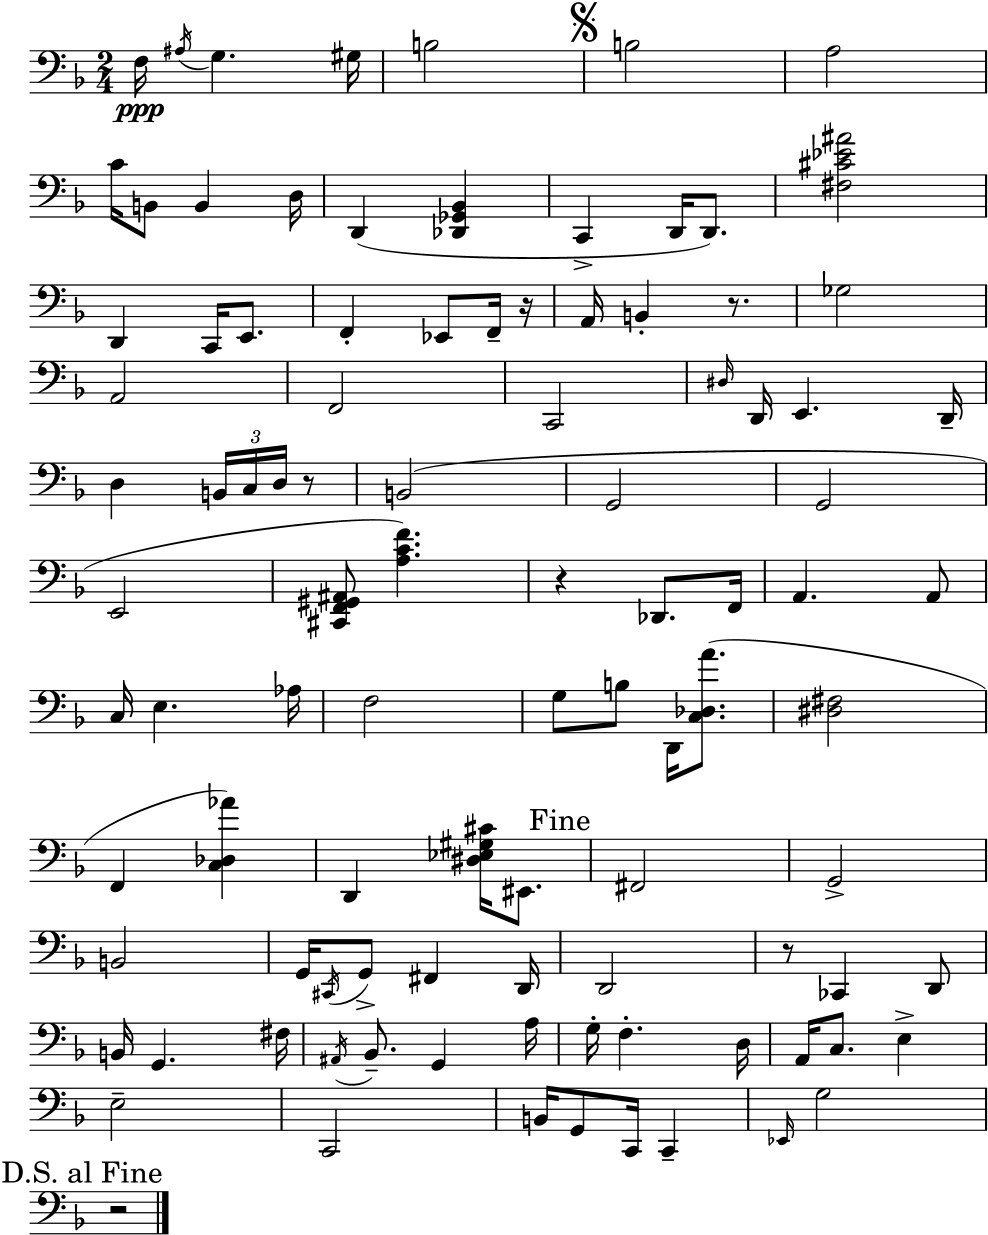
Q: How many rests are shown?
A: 6